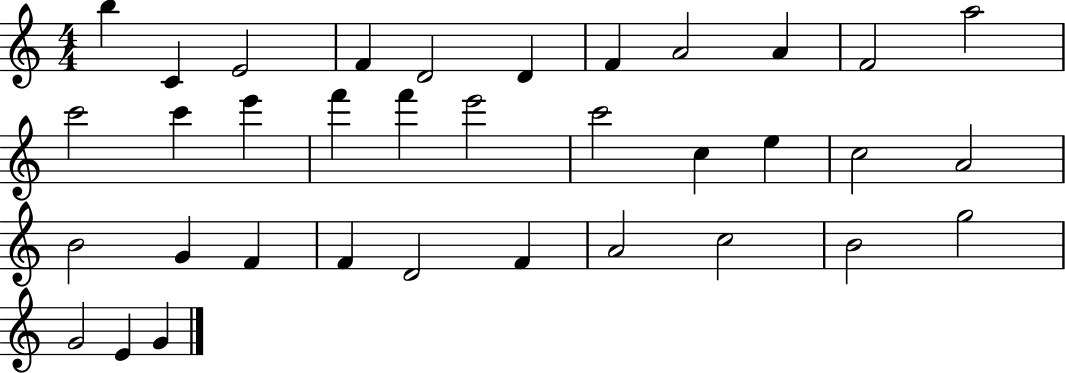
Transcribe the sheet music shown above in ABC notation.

X:1
T:
M:4/4
L:1/8
K:C
b2 C2 E4 | F2 D4 D2 | F2 A4 A2 | F4 a4 |
c'4 c'2 e'2 | f'2 f'2 e'4 | c'4 c2 e2 | c4 A4 |
B4 G2 F2 | F2 D4 F2 | A4 c4 | B4 g4 |
G4 E2 G2 |]